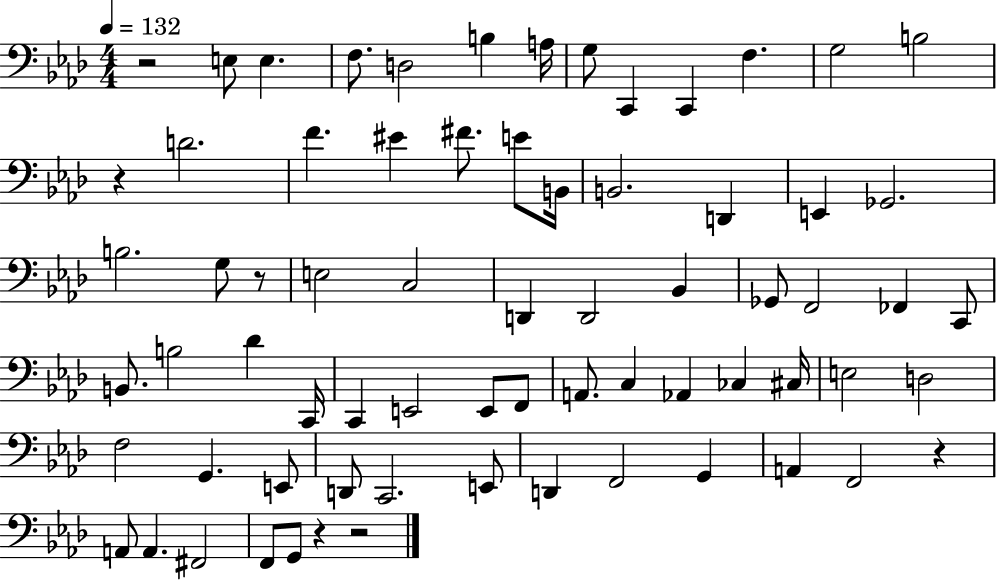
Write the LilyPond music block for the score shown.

{
  \clef bass
  \numericTimeSignature
  \time 4/4
  \key aes \major
  \tempo 4 = 132
  r2 e8 e4. | f8. d2 b4 a16 | g8 c,4 c,4 f4. | g2 b2 | \break r4 d'2. | f'4. eis'4 fis'8. e'8 b,16 | b,2. d,4 | e,4 ges,2. | \break b2. g8 r8 | e2 c2 | d,4 d,2 bes,4 | ges,8 f,2 fes,4 c,8 | \break b,8. b2 des'4 c,16 | c,4 e,2 e,8 f,8 | a,8. c4 aes,4 ces4 cis16 | e2 d2 | \break f2 g,4. e,8 | d,8 c,2. e,8 | d,4 f,2 g,4 | a,4 f,2 r4 | \break a,8 a,4. fis,2 | f,8 g,8 r4 r2 | \bar "|."
}